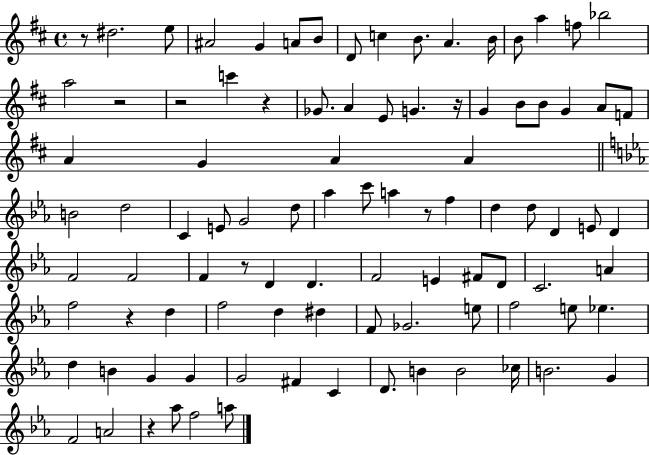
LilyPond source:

{
  \clef treble
  \time 4/4
  \defaultTimeSignature
  \key d \major
  r8 dis''2. e''8 | ais'2 g'4 a'8 b'8 | d'8 c''4 b'8. a'4. b'16 | b'8 a''4 f''8 bes''2 | \break a''2 r2 | r2 c'''4 r4 | ges'8. a'4 e'8 g'4. r16 | g'4 b'8 b'8 g'4 a'8 f'8 | \break a'4 g'4 a'4 a'4 | \bar "||" \break \key ees \major b'2 d''2 | c'4 e'8 g'2 d''8 | aes''4 c'''8 a''4 r8 f''4 | d''4 d''8 d'4 e'8 d'4 | \break f'2 f'2 | f'4 r8 d'4 d'4. | f'2 e'4 fis'8 d'8 | c'2. a'4 | \break f''2 r4 d''4 | f''2 d''4 dis''4 | f'8 ges'2. e''8 | f''2 e''8 ees''4. | \break d''4 b'4 g'4 g'4 | g'2 fis'4 c'4 | d'8. b'4 b'2 ces''16 | b'2. g'4 | \break f'2 a'2 | r4 aes''8 f''2 a''8 | \bar "|."
}